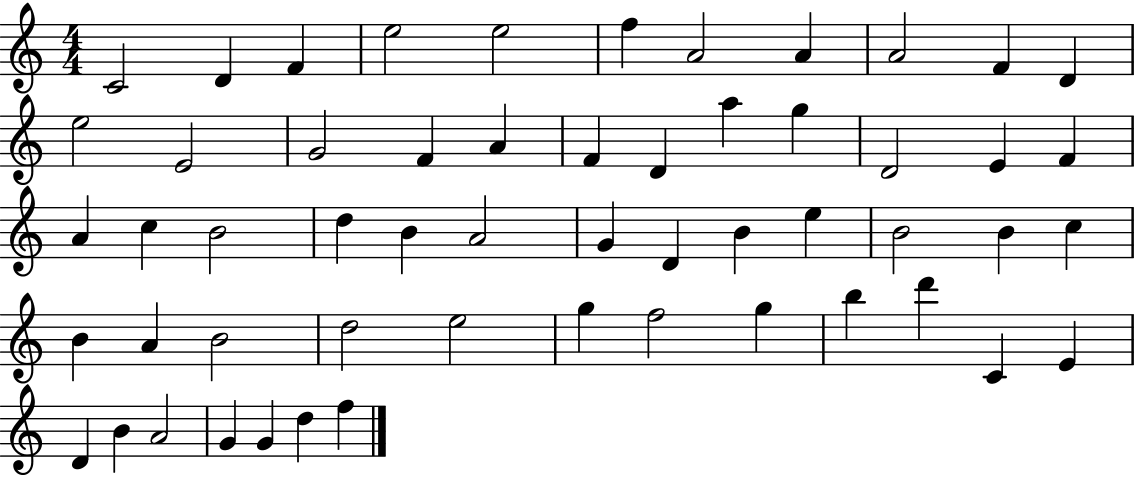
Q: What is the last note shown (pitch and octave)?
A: F5